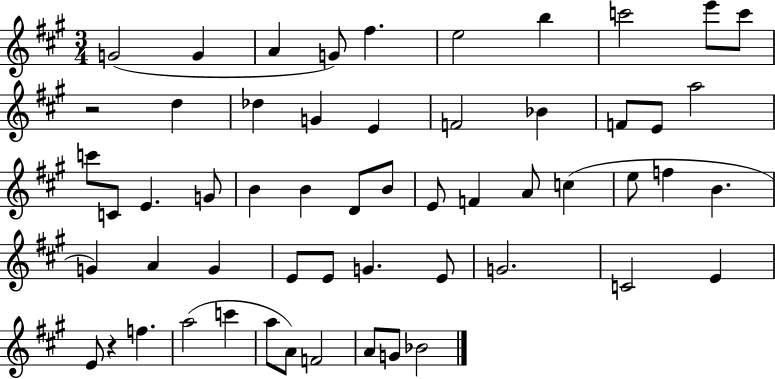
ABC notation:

X:1
T:
M:3/4
L:1/8
K:A
(=G4 =G2 | A2 =G) f3 | e4 b2 | =c'4 e' =c' |
z4 d2 | _d2 =G2 E2 | =F4 _B2 | =F E a4 |
=c' =C E3 =G | B2 B2 D B | E =F2 A (=c2 | e =f2 B3 |
=G2) A2 =G2 | E E =G3 E | =G6 | =C4 E2 |
E z2 =f3 | (a4 =c'2 | a A) =F4 | A =G _B4 |]